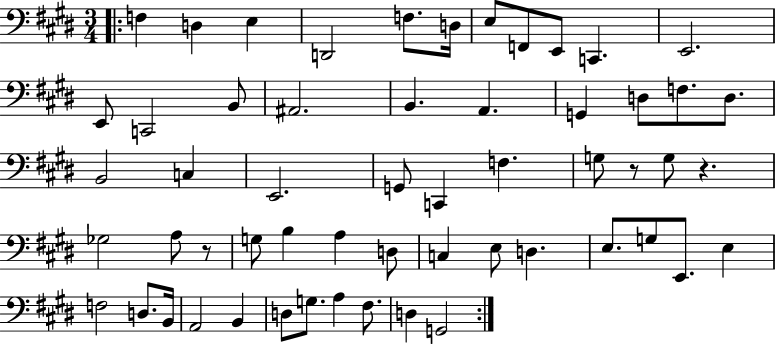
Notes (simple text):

F3/q D3/q E3/q D2/h F3/e. D3/s E3/e F2/e E2/e C2/q. E2/h. E2/e C2/h B2/e A#2/h. B2/q. A2/q. G2/q D3/e F3/e. D3/e. B2/h C3/q E2/h. G2/e C2/q F3/q. G3/e R/e G3/e R/q. Gb3/h A3/e R/e G3/e B3/q A3/q D3/e C3/q E3/e D3/q. E3/e. G3/e E2/e. E3/q F3/h D3/e. B2/s A2/h B2/q D3/e G3/e. A3/q F#3/e. D3/q G2/h